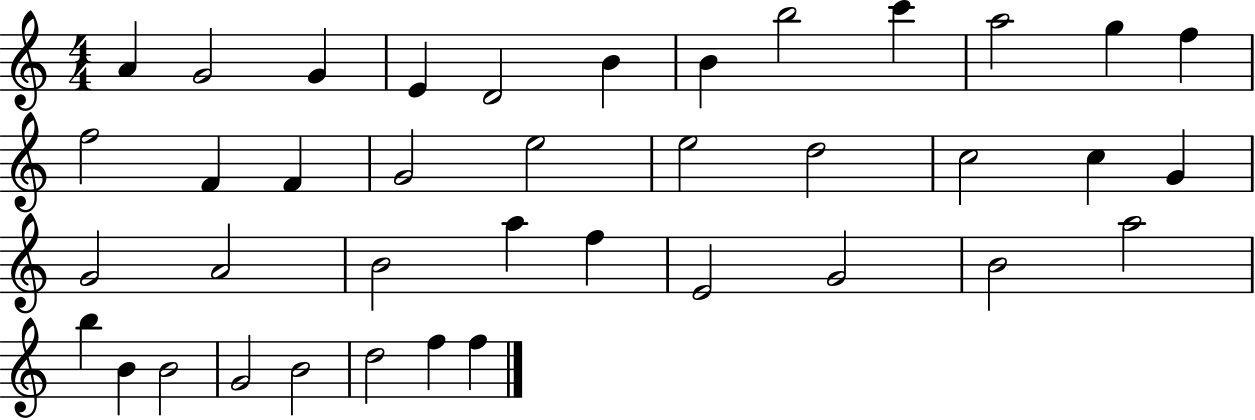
A4/q G4/h G4/q E4/q D4/h B4/q B4/q B5/h C6/q A5/h G5/q F5/q F5/h F4/q F4/q G4/h E5/h E5/h D5/h C5/h C5/q G4/q G4/h A4/h B4/h A5/q F5/q E4/h G4/h B4/h A5/h B5/q B4/q B4/h G4/h B4/h D5/h F5/q F5/q